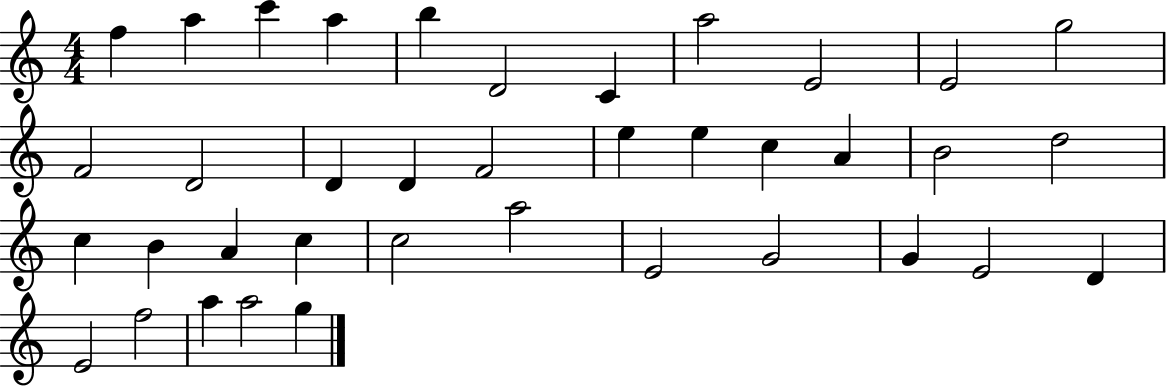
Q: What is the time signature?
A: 4/4